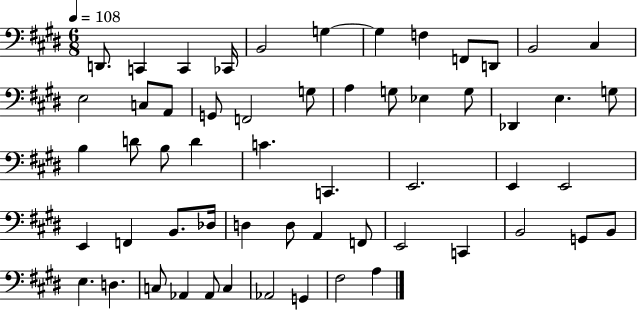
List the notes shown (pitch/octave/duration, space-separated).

D2/e. C2/q C2/q Cb2/s B2/h G3/q G3/q F3/q F2/e D2/e B2/h C#3/q E3/h C3/e A2/e G2/e F2/h G3/e A3/q G3/e Eb3/q G3/e Db2/q E3/q. G3/e B3/q D4/e B3/e D4/q C4/q. C2/q. E2/h. E2/q E2/h E2/q F2/q B2/e. Db3/s D3/q D3/e A2/q F2/e E2/h C2/q B2/h G2/e B2/e E3/q. D3/q. C3/e Ab2/q Ab2/e C3/q Ab2/h G2/q F#3/h A3/q